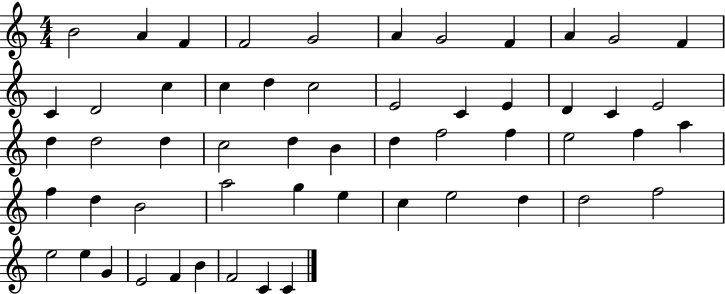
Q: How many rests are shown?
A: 0